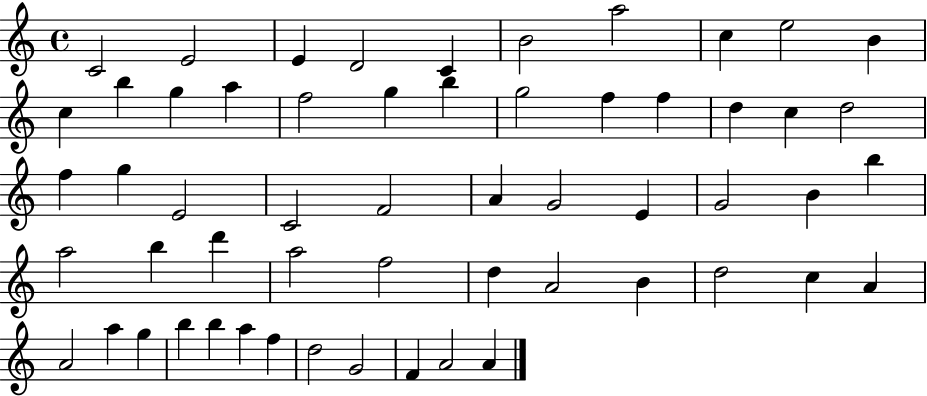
X:1
T:
M:C
L:1/8
K:C
C4 E4 | E2 D4 C2 | B4 a4 | c2 e4 B2 |
c2 b2 g2 a2 | f4 g2 b2 | g4 f2 f2 | d2 c2 d4 |
f2 g2 E4 | C4 F4 | A2 G4 E2 | G4 B2 b2 |
a4 b2 d'2 | a4 f4 | d2 A4 B2 | d4 c2 A2 |
A4 a2 g2 | b2 b2 a2 f2 | d4 G4 | F2 A4 A2 |]